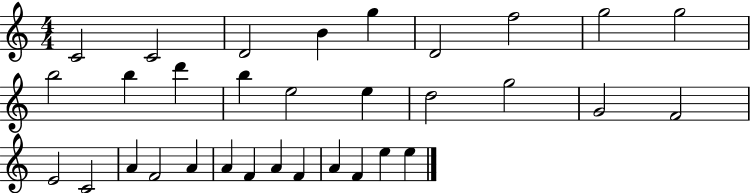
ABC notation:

X:1
T:
M:4/4
L:1/8
K:C
C4 C4 | D4 B2 g2 | D4 f4 | g4 g4 |
b4 b2 d'2 | b2 e4 e2 | d4 g4 | G4 F4 |
E4 C4 | A2 F4 A2 | A2 F2 A2 F2 | A2 F2 e2 e2 |]